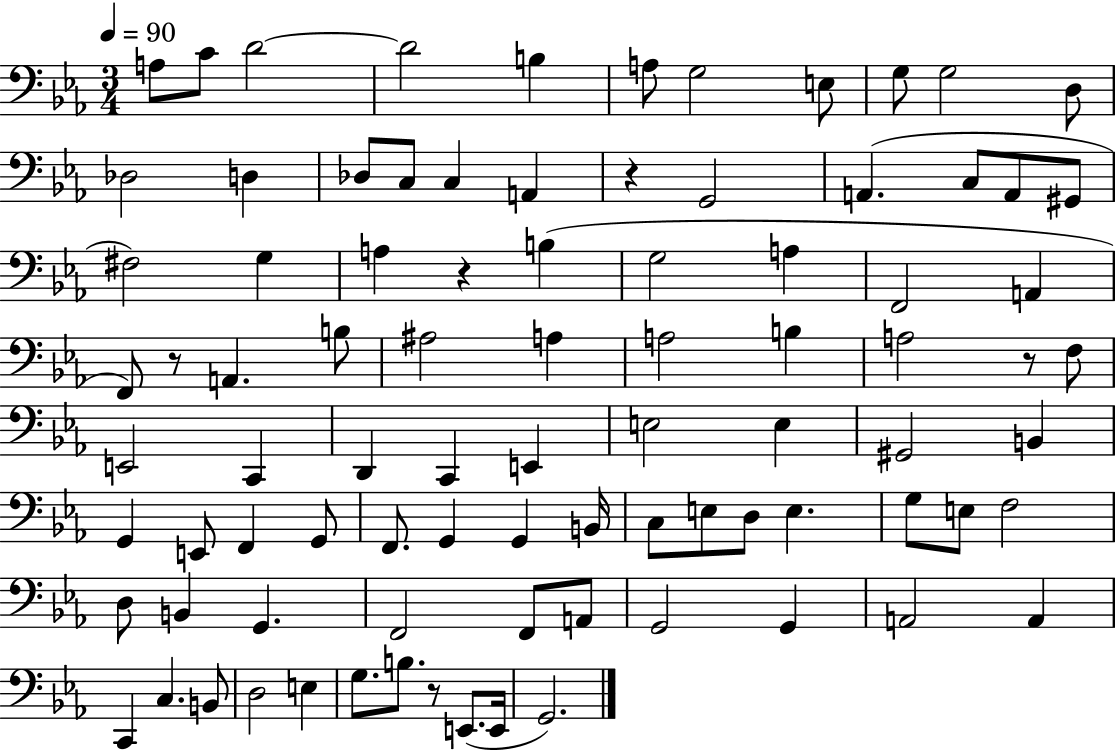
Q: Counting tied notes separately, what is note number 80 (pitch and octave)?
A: B3